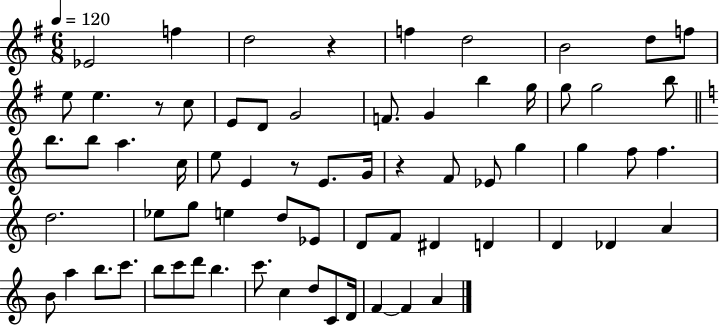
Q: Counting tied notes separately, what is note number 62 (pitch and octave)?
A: F4